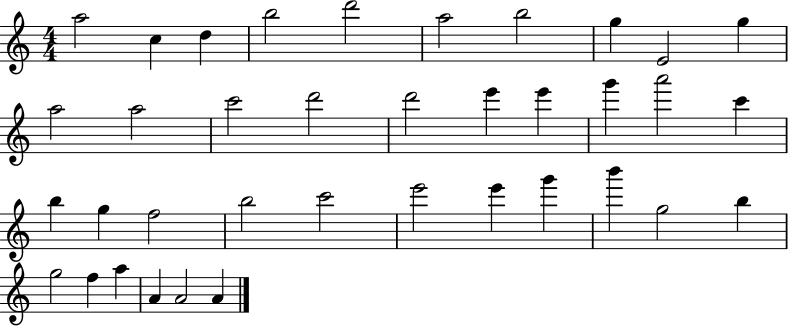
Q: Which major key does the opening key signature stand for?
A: C major